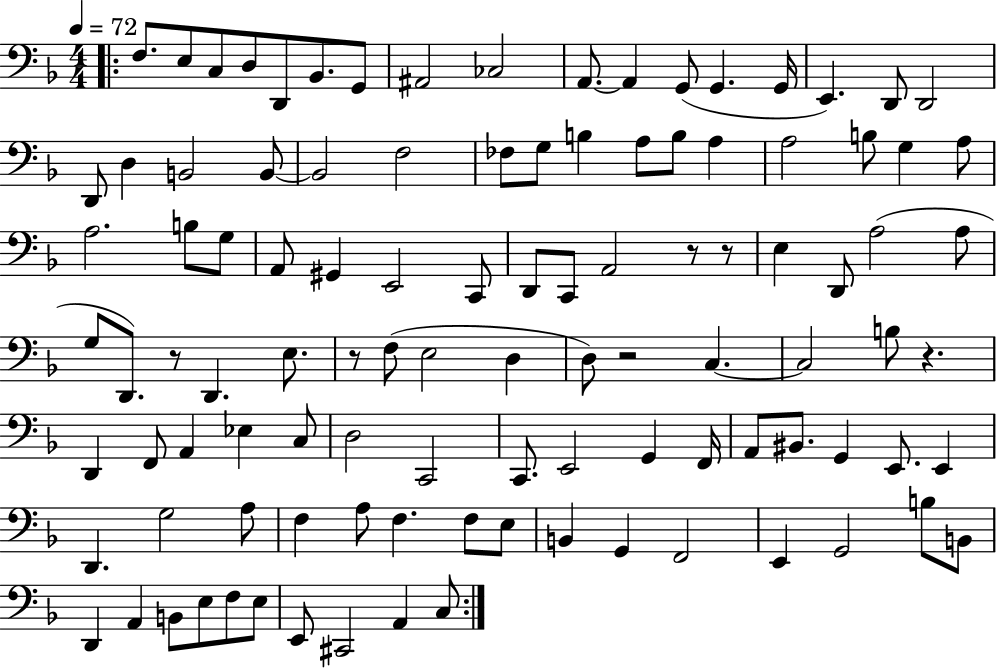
F3/e. E3/e C3/e D3/e D2/e Bb2/e. G2/e A#2/h Cb3/h A2/e. A2/q G2/e G2/q. G2/s E2/q. D2/e D2/h D2/e D3/q B2/h B2/e B2/h F3/h Fb3/e G3/e B3/q A3/e B3/e A3/q A3/h B3/e G3/q A3/e A3/h. B3/e G3/e A2/e G#2/q E2/h C2/e D2/e C2/e A2/h R/e R/e E3/q D2/e A3/h A3/e G3/e D2/e. R/e D2/q. E3/e. R/e F3/e E3/h D3/q D3/e R/h C3/q. C3/h B3/e R/q. D2/q F2/e A2/q Eb3/q C3/e D3/h C2/h C2/e. E2/h G2/q F2/s A2/e B#2/e. G2/q E2/e. E2/q D2/q. G3/h A3/e F3/q A3/e F3/q. F3/e E3/e B2/q G2/q F2/h E2/q G2/h B3/e B2/e D2/q A2/q B2/e E3/e F3/e E3/e E2/e C#2/h A2/q C3/e